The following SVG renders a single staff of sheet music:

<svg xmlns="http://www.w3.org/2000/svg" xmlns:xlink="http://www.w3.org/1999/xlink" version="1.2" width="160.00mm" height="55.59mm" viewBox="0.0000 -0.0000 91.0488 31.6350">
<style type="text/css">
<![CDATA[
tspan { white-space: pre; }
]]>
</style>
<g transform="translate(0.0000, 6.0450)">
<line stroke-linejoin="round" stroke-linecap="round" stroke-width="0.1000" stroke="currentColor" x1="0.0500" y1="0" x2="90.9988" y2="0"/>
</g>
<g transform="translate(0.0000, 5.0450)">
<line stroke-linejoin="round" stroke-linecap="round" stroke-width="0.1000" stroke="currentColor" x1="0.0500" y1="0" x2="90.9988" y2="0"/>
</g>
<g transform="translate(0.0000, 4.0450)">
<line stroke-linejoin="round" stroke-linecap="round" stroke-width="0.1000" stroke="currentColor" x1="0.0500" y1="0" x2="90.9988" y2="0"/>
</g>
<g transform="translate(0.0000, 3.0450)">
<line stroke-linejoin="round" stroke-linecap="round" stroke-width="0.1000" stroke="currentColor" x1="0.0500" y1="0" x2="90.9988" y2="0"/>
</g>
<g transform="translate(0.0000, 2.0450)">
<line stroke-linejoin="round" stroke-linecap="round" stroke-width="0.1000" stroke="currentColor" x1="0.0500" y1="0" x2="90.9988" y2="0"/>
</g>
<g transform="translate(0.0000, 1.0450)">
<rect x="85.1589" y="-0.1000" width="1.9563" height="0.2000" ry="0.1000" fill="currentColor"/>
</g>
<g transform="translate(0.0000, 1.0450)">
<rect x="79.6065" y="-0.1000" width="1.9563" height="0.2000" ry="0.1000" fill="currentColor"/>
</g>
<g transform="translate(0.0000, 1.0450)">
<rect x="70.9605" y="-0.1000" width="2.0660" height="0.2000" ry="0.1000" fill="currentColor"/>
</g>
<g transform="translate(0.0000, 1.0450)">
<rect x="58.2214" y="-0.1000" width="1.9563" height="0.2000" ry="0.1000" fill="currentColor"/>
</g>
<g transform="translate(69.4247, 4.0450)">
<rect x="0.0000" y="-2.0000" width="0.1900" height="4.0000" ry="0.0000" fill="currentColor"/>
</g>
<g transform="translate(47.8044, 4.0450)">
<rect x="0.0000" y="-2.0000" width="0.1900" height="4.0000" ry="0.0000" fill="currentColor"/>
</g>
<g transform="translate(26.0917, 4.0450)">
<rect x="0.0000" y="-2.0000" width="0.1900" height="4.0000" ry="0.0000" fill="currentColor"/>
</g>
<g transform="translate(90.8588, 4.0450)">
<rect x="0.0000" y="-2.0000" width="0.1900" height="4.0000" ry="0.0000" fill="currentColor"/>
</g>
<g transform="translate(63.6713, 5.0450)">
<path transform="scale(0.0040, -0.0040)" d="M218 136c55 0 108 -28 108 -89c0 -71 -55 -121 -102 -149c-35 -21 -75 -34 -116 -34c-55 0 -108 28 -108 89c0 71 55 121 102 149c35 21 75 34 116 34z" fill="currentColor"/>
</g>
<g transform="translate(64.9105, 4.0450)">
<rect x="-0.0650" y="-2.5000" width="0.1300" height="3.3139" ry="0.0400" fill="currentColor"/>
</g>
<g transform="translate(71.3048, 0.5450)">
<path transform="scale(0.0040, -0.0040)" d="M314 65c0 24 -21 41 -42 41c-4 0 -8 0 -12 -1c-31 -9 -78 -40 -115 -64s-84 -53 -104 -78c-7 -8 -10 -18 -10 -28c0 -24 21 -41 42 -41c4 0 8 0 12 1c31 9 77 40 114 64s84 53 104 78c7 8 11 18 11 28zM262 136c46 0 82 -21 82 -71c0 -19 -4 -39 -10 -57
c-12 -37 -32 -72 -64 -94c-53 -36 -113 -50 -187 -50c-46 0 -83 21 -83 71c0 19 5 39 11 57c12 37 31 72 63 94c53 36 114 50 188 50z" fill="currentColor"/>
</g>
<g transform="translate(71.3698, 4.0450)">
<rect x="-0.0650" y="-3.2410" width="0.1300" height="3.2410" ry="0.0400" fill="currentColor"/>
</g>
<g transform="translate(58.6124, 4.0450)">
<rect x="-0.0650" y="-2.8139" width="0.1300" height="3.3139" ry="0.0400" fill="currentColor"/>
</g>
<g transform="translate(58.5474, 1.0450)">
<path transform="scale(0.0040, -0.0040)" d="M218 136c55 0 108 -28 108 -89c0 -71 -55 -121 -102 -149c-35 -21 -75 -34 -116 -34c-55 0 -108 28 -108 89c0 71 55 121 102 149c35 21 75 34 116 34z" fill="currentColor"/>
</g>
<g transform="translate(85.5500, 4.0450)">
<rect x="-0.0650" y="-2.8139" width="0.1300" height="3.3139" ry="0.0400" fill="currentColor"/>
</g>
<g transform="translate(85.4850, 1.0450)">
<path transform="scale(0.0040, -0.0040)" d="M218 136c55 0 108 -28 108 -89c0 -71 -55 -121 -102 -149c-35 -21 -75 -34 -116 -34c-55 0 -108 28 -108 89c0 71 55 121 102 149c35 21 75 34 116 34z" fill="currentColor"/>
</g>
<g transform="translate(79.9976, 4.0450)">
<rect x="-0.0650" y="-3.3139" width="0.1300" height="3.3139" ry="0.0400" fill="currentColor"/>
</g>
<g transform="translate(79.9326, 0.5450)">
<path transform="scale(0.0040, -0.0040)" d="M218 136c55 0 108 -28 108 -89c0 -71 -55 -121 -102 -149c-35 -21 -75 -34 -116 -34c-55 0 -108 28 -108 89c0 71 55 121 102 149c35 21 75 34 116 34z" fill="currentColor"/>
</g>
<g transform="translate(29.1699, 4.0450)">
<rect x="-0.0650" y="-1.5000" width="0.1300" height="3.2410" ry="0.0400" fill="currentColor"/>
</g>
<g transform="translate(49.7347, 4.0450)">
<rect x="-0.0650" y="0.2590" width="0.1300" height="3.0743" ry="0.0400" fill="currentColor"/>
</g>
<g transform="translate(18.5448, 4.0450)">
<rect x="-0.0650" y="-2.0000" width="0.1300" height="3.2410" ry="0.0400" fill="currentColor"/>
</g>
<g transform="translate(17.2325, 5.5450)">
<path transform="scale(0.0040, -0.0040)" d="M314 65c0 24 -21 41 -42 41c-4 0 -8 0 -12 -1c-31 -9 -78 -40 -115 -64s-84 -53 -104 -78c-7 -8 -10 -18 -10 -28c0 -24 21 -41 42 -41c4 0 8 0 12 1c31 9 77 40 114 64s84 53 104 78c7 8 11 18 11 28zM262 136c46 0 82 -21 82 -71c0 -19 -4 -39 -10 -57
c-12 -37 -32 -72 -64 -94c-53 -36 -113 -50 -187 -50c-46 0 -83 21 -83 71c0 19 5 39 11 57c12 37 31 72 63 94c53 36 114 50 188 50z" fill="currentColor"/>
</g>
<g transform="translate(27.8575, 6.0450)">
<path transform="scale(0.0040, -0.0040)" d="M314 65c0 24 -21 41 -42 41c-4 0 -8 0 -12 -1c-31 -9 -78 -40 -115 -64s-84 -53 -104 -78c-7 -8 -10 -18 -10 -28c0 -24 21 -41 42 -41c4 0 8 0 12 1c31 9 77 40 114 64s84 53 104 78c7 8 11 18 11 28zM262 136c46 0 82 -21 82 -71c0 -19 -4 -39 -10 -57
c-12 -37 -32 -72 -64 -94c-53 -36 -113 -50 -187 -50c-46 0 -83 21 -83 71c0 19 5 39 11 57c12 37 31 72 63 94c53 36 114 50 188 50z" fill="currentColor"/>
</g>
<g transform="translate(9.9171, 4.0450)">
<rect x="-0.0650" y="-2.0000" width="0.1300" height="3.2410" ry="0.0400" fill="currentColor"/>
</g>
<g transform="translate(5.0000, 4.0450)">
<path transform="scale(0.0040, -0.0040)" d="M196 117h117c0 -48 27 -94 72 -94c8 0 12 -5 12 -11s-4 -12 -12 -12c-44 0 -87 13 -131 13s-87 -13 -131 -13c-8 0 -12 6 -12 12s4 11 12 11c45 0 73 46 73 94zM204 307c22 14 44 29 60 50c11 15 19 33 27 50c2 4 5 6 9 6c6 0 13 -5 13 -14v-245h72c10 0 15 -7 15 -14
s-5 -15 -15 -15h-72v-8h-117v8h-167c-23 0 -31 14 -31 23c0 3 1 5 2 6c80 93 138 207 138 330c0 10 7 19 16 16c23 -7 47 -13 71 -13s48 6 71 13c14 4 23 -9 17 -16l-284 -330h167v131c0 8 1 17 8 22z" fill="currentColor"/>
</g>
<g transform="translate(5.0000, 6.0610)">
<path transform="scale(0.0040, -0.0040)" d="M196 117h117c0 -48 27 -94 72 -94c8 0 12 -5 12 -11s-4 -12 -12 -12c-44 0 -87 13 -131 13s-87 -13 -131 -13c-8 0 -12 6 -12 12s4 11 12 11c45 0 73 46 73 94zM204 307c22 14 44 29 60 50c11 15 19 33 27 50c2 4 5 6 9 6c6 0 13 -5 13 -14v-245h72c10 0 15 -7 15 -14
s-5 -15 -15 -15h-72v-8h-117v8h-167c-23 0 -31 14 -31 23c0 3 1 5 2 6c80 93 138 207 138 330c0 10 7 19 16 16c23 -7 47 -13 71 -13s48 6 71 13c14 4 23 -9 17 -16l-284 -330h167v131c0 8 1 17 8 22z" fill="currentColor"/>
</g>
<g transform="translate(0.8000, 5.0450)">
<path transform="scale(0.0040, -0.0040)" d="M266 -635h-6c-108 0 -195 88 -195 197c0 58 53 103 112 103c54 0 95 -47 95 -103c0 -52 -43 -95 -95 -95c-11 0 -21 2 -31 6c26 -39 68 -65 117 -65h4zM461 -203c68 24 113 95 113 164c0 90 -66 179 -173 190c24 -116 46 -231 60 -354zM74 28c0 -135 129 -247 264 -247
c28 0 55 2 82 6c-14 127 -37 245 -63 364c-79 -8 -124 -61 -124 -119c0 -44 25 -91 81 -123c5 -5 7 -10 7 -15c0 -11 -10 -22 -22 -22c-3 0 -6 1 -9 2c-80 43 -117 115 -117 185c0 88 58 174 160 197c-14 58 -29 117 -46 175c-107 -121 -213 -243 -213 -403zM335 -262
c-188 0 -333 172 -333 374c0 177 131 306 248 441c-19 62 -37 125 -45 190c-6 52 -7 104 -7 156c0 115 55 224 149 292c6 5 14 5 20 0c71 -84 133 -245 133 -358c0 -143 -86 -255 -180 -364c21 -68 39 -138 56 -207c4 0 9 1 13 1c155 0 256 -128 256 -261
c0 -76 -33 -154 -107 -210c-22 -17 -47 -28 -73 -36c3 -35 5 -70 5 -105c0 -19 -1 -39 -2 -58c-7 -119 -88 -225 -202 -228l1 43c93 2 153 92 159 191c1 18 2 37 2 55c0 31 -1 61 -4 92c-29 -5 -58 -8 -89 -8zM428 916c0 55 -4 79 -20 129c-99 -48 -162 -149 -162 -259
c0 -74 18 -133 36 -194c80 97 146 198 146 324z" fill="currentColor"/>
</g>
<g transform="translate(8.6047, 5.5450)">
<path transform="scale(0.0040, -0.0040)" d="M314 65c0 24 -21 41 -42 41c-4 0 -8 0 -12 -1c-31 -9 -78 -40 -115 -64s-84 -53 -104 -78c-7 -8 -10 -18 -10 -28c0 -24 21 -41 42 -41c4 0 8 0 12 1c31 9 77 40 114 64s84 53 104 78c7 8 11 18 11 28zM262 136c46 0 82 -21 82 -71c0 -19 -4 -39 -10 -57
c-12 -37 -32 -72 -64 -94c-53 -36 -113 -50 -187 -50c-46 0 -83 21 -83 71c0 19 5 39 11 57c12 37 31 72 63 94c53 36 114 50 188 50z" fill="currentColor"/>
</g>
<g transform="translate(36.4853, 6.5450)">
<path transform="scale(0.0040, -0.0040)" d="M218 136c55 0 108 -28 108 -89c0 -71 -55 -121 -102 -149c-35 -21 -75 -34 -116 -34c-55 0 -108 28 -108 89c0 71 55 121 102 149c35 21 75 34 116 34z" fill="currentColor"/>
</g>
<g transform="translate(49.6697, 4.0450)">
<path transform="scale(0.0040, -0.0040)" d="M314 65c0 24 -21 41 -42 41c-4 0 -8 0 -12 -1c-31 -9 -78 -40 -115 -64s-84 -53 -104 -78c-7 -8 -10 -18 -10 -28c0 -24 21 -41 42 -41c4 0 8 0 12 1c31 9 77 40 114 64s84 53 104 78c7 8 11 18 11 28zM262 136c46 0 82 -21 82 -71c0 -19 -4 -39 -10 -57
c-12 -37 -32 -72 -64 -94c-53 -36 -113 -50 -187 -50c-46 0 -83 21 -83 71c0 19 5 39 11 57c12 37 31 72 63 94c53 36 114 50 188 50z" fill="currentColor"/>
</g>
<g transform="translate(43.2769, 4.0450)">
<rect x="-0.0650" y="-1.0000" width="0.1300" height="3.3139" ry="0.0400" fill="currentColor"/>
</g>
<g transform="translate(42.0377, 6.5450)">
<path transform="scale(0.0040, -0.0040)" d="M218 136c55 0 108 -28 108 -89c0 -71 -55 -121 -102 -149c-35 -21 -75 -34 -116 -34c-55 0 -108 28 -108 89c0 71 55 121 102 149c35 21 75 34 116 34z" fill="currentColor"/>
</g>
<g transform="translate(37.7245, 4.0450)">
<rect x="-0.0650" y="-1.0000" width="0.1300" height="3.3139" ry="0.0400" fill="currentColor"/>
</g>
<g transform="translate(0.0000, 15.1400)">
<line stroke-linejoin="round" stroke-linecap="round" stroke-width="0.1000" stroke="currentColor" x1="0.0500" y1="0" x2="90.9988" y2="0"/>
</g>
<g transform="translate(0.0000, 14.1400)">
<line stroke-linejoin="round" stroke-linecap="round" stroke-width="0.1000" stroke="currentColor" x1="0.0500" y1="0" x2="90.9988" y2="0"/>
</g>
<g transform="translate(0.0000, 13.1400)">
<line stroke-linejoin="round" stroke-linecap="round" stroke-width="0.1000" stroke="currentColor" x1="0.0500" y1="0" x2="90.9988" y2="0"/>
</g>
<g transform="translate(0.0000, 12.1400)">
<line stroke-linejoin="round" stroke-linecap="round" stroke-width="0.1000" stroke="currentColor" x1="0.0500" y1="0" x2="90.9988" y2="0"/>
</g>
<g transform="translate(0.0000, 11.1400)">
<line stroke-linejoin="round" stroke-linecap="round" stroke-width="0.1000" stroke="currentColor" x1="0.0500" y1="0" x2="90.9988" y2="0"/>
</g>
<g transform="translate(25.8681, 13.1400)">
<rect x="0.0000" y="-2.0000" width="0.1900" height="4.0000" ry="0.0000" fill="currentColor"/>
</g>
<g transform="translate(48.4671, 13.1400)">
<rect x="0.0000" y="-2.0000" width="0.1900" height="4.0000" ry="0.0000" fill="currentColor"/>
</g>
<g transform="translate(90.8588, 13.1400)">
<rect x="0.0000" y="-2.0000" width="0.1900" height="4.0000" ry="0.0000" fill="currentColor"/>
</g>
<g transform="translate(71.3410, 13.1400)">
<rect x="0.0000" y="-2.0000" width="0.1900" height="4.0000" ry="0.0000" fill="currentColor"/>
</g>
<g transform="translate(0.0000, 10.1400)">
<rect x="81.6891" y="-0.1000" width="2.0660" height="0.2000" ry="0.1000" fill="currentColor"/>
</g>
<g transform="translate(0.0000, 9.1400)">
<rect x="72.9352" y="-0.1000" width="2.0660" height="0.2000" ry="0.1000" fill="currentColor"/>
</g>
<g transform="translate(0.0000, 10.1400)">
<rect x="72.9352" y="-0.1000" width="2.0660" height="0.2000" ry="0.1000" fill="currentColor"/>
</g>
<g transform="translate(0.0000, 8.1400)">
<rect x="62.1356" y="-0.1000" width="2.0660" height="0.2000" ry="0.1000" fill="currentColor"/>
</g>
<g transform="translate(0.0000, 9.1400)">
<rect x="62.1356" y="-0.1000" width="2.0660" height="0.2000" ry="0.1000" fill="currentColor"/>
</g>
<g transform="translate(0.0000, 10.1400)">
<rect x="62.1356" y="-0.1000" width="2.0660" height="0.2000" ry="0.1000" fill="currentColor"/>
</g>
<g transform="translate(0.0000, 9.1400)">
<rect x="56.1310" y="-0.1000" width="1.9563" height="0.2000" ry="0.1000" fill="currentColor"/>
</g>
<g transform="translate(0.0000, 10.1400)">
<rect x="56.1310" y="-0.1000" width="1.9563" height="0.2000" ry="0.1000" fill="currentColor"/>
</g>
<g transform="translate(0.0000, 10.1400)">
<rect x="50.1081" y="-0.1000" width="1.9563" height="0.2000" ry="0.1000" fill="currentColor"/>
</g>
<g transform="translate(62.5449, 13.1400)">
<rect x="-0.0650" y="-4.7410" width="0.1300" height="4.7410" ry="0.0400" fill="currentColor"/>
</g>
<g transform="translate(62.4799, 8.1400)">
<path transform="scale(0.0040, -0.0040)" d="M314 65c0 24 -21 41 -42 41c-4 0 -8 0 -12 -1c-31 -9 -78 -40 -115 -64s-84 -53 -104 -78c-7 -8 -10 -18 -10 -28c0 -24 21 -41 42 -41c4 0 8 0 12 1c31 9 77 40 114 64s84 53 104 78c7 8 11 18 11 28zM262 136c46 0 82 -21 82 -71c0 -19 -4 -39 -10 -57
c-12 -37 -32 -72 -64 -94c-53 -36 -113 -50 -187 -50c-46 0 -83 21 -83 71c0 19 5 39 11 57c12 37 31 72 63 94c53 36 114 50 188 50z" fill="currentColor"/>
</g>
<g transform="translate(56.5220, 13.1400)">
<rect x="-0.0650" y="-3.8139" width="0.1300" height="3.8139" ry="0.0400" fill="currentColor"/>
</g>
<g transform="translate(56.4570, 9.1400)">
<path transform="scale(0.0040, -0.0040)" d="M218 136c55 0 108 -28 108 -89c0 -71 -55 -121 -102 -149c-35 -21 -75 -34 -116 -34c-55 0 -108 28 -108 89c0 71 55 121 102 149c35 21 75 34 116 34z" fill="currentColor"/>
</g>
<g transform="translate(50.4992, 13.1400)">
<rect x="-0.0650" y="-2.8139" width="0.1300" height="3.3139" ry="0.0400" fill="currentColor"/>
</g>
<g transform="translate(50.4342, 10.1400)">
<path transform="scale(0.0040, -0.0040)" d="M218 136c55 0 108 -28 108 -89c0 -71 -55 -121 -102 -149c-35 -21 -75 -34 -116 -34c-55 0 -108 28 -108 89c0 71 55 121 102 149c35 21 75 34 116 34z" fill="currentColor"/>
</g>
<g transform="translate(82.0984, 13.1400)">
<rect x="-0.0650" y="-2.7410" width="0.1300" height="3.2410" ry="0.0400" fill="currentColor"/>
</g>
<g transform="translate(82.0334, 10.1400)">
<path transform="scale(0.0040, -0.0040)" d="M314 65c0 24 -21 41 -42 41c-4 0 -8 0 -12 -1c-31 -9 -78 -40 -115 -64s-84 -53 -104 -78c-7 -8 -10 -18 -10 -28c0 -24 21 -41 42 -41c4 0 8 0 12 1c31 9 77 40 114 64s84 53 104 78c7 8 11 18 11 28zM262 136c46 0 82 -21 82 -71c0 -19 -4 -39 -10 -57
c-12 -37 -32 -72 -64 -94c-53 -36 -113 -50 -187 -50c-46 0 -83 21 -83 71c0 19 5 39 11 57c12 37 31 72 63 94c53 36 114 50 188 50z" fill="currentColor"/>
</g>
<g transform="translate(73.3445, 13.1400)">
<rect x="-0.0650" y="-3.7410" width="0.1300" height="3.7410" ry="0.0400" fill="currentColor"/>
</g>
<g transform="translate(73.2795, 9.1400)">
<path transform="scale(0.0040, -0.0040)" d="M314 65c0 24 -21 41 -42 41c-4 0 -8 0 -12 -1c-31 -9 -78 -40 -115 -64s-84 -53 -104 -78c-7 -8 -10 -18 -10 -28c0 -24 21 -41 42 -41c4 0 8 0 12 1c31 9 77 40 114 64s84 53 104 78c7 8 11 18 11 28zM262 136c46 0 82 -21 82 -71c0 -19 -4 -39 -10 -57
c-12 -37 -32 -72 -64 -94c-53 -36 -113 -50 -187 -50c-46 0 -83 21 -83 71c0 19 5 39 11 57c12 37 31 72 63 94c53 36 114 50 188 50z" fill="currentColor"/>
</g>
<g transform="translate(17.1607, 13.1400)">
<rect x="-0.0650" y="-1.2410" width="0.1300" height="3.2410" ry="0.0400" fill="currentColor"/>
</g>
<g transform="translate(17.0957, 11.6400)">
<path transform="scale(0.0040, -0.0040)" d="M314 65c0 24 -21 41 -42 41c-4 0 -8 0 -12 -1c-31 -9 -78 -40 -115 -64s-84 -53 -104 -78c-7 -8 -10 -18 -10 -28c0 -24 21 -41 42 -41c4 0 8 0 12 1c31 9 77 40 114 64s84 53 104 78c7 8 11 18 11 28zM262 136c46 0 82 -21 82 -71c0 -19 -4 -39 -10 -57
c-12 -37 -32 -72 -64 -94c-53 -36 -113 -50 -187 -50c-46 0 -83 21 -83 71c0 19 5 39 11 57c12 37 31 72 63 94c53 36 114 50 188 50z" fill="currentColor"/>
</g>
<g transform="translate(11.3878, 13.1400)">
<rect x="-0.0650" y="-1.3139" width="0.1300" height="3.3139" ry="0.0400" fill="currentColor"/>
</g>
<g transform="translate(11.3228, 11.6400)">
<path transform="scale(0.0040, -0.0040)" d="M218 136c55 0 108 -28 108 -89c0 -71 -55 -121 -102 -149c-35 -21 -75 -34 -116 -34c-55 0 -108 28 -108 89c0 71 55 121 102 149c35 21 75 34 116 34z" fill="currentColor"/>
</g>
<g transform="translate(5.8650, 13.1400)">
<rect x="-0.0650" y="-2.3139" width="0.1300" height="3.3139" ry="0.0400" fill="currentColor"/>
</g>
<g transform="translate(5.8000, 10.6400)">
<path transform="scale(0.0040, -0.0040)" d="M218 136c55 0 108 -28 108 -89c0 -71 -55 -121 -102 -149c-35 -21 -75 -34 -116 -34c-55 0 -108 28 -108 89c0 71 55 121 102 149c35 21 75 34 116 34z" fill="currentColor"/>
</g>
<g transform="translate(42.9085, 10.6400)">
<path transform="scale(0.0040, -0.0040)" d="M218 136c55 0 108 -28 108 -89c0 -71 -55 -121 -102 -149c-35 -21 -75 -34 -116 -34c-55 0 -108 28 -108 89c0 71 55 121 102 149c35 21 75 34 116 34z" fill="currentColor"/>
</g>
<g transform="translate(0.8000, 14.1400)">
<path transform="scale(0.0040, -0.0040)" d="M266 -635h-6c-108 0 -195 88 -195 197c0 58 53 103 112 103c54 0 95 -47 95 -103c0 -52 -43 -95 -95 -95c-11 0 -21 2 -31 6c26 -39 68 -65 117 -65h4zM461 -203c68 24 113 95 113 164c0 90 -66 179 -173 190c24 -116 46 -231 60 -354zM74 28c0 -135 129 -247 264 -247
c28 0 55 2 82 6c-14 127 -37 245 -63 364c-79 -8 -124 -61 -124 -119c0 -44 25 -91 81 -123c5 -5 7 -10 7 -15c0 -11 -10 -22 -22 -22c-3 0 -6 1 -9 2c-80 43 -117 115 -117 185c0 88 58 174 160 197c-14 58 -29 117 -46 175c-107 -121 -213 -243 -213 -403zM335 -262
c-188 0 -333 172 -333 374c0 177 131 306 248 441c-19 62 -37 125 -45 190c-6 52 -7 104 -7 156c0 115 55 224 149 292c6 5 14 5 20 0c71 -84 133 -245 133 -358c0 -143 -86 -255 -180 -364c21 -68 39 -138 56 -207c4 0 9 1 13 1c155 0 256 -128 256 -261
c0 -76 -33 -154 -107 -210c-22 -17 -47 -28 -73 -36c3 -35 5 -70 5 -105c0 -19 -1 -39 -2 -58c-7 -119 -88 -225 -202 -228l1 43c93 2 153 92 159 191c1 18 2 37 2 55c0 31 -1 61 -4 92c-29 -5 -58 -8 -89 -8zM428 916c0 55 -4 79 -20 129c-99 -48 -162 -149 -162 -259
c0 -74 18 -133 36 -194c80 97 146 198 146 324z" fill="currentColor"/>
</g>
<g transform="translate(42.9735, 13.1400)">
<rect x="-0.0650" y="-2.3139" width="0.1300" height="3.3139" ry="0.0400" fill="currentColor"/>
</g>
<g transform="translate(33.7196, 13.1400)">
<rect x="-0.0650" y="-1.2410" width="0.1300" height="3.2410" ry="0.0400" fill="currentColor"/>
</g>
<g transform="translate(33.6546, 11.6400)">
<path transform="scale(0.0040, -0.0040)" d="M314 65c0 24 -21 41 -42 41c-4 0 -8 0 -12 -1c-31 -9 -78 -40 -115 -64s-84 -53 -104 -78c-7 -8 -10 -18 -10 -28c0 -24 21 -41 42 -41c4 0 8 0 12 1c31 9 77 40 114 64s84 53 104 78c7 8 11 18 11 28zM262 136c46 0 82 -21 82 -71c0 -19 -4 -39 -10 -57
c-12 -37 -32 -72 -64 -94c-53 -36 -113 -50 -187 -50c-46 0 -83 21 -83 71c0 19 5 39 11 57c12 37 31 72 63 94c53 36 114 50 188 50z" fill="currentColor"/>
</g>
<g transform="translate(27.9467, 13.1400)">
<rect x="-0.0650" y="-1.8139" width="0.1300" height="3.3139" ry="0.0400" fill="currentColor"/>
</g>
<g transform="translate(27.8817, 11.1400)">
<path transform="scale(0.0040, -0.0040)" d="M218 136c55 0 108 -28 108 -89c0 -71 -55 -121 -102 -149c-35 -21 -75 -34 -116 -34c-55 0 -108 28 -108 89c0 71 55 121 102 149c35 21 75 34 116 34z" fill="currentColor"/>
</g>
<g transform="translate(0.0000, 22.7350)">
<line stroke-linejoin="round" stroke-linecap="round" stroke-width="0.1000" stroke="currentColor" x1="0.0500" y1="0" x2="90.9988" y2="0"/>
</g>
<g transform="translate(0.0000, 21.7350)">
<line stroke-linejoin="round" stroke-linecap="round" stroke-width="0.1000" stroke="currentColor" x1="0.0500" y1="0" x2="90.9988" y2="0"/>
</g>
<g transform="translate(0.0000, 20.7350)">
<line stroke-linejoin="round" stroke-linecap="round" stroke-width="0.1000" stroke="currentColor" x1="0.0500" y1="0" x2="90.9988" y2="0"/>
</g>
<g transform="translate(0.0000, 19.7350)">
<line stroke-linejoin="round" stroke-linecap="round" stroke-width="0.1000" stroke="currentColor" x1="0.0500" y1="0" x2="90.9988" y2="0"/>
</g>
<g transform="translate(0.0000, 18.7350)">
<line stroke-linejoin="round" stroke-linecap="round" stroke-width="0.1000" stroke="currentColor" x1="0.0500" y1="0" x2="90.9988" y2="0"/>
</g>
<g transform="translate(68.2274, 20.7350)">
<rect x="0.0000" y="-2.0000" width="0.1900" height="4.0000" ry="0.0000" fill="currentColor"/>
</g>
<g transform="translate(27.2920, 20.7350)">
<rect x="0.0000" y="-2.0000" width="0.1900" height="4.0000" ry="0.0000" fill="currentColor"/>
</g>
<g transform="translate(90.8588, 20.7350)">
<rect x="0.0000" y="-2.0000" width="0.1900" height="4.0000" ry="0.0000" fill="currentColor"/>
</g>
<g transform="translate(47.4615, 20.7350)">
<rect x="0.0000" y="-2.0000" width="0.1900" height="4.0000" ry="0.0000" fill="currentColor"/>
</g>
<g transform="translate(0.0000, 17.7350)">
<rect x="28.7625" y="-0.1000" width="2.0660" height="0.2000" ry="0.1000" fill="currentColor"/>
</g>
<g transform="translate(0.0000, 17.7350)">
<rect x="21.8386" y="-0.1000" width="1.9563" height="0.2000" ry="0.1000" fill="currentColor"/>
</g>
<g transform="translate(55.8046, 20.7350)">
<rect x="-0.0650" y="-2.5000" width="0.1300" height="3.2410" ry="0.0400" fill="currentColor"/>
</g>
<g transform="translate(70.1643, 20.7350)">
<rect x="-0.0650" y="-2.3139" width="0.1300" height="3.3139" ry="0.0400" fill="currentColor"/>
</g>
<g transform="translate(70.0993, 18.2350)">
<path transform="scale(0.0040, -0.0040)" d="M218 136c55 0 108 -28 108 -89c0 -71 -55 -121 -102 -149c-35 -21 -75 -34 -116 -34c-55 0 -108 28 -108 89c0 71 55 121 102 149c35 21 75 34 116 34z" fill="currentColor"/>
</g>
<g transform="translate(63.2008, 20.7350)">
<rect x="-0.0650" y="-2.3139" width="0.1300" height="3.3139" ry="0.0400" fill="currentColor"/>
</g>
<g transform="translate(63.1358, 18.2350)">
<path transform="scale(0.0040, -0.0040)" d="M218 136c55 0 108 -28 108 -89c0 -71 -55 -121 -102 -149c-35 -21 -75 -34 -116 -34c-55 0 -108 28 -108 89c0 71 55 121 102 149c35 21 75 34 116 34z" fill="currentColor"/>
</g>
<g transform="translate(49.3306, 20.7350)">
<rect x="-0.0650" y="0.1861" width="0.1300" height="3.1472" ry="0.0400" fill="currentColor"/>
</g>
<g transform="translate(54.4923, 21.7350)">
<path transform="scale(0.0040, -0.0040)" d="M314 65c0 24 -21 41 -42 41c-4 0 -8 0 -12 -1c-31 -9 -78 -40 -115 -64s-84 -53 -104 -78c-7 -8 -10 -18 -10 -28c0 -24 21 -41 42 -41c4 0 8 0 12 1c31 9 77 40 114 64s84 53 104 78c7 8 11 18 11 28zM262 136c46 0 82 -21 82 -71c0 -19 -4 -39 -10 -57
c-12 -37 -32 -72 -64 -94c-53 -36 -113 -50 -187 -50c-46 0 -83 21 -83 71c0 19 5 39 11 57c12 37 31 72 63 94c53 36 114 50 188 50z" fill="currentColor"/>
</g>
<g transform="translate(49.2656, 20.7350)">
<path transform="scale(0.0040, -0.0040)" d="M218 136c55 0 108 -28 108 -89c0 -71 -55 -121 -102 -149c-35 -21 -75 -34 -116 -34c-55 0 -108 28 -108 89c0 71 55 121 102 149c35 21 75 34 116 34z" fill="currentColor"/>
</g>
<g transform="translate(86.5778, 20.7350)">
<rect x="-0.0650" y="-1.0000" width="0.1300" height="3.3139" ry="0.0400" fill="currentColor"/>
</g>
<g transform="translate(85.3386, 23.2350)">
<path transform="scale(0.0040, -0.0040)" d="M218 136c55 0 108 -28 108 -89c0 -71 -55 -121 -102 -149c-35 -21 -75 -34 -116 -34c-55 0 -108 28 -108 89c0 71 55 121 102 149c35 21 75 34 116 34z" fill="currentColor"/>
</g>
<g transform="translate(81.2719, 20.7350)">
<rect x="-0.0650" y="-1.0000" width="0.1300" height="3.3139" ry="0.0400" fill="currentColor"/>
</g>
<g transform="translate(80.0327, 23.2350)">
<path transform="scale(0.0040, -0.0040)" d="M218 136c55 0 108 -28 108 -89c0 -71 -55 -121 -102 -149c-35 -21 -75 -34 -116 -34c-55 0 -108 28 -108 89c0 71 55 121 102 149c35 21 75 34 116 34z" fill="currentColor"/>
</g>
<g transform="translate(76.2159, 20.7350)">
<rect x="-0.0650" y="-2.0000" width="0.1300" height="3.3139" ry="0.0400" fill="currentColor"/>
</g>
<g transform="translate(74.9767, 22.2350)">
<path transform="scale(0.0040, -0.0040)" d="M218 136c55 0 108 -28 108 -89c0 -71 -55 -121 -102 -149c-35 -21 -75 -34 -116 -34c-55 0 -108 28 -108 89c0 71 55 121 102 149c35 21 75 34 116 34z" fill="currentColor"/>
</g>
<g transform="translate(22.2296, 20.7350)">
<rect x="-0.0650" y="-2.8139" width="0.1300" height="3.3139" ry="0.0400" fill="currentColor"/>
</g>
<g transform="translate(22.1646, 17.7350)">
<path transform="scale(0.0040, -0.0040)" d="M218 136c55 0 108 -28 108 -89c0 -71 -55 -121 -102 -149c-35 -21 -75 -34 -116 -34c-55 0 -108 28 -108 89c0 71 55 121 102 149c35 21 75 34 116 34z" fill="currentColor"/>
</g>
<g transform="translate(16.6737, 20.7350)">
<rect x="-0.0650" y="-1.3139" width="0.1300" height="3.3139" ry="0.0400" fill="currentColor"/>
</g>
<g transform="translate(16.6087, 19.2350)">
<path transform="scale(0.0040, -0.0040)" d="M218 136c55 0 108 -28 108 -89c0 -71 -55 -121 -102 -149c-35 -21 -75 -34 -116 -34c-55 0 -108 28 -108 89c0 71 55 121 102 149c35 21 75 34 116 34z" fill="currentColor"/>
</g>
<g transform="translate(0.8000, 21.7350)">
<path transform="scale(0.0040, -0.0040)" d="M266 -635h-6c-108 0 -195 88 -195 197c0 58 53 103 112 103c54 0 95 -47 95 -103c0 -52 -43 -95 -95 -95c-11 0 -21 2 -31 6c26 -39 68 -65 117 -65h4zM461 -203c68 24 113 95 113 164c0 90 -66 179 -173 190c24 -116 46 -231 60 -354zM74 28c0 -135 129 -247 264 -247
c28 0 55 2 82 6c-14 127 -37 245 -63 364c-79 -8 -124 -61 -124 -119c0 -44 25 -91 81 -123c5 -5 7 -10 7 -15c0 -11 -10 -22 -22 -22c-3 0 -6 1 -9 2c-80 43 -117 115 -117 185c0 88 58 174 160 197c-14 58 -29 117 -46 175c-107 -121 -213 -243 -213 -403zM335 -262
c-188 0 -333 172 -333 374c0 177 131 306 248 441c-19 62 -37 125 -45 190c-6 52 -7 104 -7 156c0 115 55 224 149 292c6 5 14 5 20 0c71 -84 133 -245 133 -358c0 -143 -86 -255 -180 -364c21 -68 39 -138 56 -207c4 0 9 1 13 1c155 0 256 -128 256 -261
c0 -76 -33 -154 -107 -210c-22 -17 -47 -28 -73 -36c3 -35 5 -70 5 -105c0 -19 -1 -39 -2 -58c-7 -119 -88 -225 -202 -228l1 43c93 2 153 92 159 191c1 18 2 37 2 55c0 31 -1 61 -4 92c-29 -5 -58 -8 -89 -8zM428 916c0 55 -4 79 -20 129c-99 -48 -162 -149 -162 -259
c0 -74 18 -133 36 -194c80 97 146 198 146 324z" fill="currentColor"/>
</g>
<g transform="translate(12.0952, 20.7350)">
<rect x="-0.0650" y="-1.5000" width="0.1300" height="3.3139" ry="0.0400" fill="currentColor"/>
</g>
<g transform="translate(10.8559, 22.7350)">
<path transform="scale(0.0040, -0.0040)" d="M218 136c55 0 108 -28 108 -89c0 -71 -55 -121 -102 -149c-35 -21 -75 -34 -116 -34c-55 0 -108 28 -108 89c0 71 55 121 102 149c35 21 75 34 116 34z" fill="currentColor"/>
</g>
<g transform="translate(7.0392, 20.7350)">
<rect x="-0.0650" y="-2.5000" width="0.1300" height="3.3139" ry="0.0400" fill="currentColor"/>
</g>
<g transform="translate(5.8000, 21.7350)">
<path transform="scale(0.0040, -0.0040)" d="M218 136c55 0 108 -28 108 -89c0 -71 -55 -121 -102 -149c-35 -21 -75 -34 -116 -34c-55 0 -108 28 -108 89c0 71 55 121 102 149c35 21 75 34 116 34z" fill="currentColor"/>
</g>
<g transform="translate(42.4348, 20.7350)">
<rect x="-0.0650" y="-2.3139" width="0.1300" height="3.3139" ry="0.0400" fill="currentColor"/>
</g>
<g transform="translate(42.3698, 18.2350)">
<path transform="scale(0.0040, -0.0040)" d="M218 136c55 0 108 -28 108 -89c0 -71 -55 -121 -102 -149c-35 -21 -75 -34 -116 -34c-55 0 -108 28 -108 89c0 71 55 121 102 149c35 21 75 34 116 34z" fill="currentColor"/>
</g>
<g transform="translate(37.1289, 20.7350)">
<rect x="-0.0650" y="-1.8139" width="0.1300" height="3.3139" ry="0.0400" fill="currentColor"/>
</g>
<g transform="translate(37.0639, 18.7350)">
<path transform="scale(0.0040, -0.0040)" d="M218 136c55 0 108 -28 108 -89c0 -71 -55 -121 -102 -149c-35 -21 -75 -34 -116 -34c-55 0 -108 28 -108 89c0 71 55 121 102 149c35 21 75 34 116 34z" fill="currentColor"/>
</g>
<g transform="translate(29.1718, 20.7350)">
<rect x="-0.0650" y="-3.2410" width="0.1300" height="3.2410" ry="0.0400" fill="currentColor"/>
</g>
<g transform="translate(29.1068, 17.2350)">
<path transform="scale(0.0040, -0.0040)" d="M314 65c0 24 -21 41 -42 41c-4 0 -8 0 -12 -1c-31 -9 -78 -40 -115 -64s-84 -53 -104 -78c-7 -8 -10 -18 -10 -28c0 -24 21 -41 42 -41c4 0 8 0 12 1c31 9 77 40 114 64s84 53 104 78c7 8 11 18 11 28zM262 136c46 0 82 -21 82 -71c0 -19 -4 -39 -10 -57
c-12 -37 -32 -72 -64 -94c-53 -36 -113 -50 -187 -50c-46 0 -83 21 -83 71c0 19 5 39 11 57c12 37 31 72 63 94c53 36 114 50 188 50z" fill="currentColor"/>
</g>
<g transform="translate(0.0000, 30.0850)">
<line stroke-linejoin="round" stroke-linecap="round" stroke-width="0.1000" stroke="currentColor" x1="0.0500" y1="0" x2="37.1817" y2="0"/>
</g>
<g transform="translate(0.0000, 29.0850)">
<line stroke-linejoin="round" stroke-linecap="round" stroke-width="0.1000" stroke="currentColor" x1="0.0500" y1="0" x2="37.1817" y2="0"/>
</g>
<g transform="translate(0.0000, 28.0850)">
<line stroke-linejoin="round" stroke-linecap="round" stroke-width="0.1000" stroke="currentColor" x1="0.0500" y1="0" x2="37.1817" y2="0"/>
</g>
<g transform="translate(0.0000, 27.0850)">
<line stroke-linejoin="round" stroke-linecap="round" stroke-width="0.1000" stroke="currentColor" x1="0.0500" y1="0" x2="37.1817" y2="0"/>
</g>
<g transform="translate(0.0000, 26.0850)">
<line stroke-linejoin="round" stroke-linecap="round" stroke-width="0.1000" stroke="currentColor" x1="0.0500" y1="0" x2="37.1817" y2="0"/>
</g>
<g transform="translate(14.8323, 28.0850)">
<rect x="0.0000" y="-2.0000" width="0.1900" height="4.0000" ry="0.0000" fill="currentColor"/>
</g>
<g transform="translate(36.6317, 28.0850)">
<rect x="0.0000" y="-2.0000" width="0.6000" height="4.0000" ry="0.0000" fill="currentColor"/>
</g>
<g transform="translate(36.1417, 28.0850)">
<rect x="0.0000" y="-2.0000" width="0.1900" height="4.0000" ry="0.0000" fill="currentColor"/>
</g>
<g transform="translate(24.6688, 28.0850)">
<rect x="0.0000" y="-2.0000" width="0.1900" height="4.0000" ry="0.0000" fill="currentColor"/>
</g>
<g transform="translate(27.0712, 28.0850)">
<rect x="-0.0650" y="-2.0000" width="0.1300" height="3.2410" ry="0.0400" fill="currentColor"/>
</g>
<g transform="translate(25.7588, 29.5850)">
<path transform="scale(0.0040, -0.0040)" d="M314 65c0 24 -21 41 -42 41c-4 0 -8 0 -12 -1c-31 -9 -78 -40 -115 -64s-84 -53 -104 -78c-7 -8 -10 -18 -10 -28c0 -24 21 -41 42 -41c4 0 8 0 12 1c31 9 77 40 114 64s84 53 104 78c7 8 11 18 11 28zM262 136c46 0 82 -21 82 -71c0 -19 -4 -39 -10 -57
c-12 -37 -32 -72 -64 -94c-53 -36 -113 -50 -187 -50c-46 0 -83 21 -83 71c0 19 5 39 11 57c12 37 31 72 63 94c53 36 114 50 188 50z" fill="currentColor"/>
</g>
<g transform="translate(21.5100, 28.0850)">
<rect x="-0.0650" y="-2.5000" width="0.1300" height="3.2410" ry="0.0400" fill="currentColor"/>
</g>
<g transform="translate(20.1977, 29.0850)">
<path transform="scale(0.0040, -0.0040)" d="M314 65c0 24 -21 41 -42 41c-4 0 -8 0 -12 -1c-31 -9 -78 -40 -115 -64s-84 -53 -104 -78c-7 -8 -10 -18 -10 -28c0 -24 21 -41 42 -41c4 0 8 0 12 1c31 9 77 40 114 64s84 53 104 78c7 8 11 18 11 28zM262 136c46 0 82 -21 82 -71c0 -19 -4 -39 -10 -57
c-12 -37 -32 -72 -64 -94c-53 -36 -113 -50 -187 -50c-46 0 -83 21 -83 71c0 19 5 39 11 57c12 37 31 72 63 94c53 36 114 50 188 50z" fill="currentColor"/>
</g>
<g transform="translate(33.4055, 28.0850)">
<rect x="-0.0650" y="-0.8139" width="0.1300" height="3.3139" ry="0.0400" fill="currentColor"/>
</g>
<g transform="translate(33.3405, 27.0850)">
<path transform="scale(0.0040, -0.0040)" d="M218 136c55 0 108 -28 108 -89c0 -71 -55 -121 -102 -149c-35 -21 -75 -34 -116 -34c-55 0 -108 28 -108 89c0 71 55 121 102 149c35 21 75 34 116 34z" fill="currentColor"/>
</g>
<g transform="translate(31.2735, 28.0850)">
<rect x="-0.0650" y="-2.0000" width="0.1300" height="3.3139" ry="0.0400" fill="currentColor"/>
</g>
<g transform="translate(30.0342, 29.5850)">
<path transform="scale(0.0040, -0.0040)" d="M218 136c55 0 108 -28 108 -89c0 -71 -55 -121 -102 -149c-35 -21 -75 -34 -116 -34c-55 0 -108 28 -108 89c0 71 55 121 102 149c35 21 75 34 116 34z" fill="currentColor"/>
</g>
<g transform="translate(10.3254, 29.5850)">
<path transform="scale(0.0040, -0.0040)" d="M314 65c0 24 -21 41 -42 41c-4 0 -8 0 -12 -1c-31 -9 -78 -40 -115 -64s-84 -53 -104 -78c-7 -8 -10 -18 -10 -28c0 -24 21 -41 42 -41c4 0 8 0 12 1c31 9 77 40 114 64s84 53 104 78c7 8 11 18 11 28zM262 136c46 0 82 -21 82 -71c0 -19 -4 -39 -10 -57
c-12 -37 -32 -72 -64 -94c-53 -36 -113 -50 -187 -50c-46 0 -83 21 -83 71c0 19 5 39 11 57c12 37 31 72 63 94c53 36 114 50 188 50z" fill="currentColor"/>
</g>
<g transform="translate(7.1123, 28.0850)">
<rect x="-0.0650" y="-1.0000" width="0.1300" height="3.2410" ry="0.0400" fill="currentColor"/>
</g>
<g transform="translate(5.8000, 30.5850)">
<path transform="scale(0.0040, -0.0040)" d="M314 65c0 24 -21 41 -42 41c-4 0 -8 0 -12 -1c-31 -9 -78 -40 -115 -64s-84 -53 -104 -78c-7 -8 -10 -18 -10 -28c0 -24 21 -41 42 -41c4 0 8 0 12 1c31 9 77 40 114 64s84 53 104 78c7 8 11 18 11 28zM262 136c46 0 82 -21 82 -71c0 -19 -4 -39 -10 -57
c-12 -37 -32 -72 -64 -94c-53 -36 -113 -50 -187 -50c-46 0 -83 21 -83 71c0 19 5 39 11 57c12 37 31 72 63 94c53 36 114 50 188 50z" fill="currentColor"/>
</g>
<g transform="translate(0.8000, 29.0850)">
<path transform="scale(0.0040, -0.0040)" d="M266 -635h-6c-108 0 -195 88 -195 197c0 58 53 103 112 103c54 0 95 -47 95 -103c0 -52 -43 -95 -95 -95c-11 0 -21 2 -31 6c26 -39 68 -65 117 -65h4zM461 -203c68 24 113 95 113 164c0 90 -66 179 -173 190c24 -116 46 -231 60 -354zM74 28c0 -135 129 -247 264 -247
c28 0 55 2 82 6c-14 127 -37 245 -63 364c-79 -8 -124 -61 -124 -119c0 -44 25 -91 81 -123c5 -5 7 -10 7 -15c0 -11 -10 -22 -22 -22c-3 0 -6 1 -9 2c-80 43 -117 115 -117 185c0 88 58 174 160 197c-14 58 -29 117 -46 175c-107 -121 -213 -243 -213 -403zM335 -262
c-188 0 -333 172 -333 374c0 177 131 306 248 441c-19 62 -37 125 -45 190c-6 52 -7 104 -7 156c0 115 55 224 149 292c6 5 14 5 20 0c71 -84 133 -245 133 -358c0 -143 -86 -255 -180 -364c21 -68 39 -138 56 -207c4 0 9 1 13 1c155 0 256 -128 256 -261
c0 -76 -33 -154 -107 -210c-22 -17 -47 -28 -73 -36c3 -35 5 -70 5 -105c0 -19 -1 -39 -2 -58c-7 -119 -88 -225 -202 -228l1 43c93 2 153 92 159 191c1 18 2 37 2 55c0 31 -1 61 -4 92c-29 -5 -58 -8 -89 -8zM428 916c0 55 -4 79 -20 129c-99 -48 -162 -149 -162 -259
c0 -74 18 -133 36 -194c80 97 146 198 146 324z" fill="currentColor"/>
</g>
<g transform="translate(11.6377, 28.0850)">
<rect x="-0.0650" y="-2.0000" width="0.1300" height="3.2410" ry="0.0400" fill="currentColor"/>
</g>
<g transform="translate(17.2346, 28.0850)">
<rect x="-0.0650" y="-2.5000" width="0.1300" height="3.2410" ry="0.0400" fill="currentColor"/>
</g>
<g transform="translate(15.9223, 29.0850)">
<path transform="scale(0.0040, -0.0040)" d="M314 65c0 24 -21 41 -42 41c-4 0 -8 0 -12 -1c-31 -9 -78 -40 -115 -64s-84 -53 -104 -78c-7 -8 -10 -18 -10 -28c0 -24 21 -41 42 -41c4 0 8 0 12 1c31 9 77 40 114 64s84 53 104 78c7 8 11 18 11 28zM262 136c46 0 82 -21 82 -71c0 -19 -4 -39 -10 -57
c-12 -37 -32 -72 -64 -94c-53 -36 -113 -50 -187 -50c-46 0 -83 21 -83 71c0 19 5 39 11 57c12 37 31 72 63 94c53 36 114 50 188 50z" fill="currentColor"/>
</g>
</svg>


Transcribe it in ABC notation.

X:1
T:
M:4/4
L:1/8
K:C
F4 F4 | E4 D2 D2 | B4 a2 G2 | b4 b2 a2 |
g2 e2 e4 | f2 e4 g2 | a2 c'2 e'4 | c'4 a4 |
G2 E2 e2 a2 | b4 f2 g2 | B2 G4 g2 | g2 F2 D2 D2 |
D4 F4 | G4 G4 | F4 F2 d2 |]